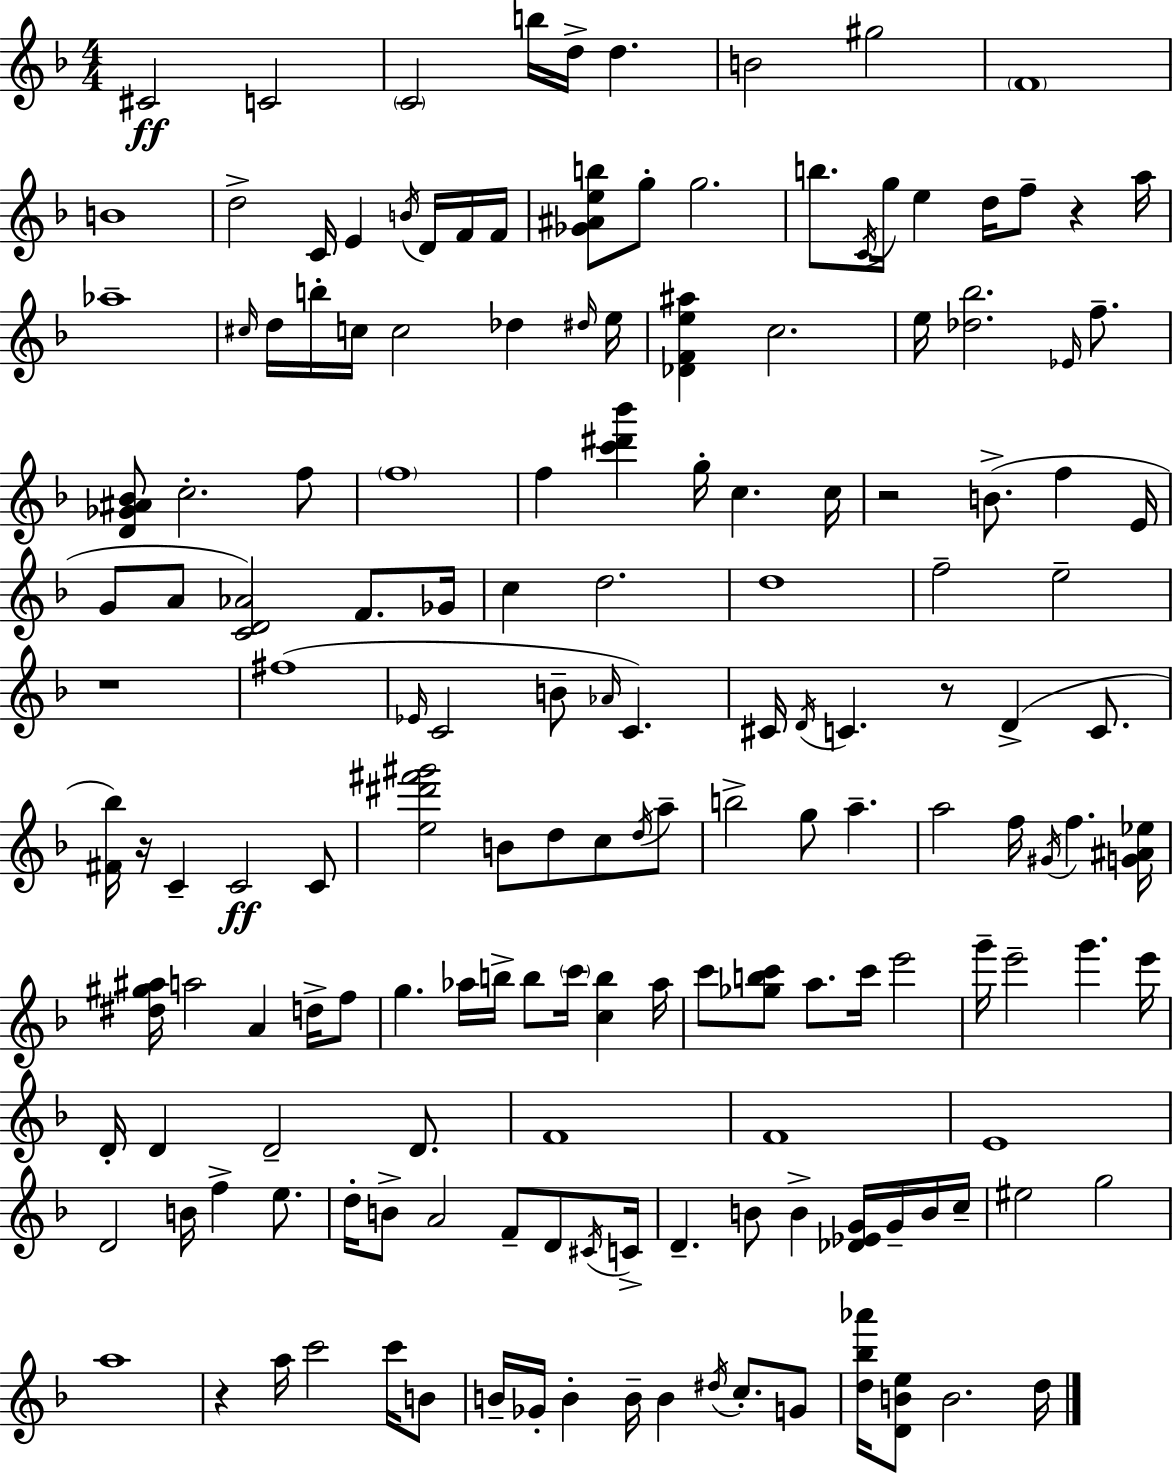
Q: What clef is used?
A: treble